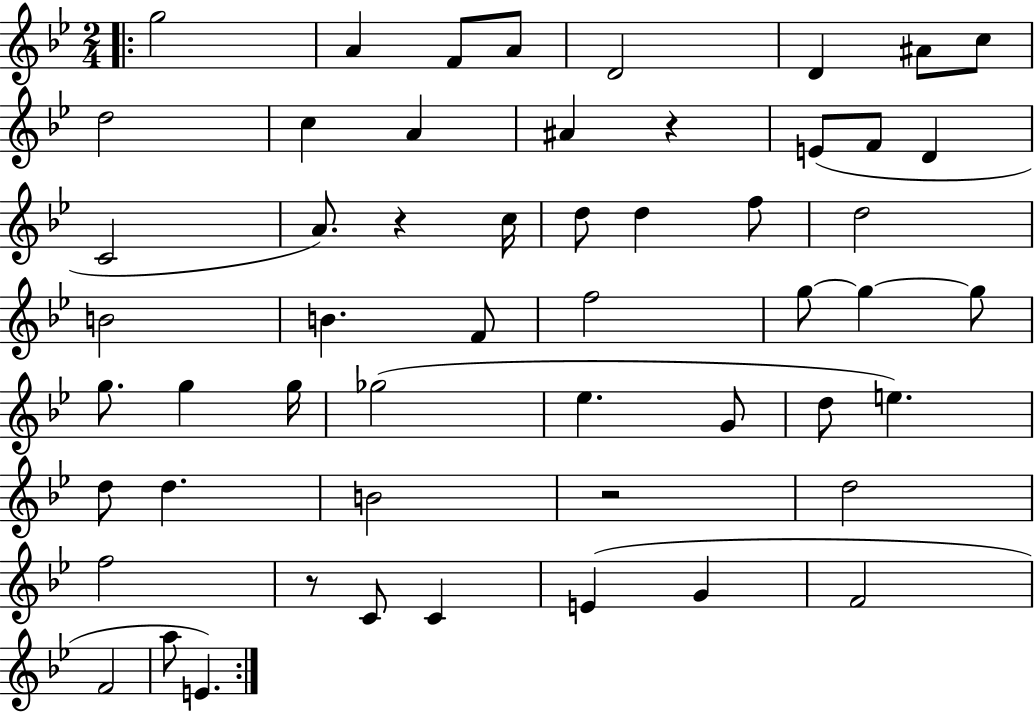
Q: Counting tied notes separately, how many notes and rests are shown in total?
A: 54